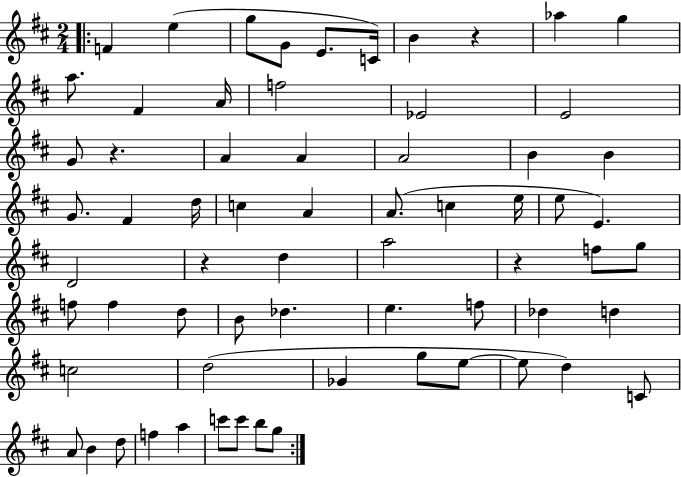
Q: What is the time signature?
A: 2/4